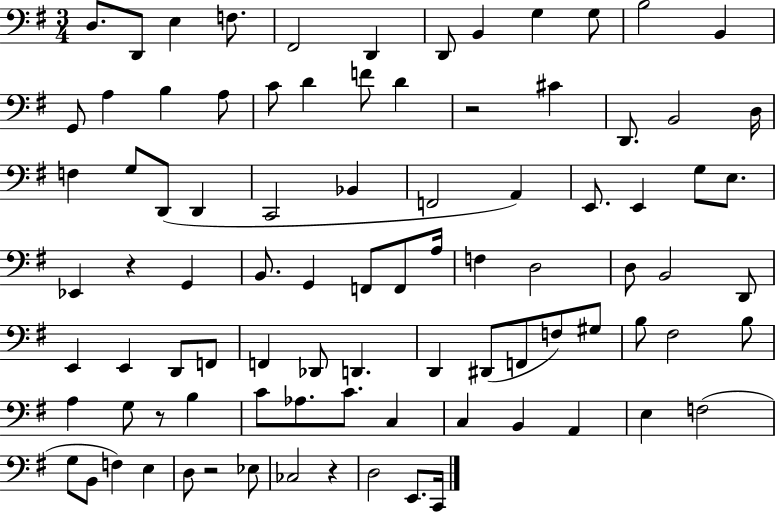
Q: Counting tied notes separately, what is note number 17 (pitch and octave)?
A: C4